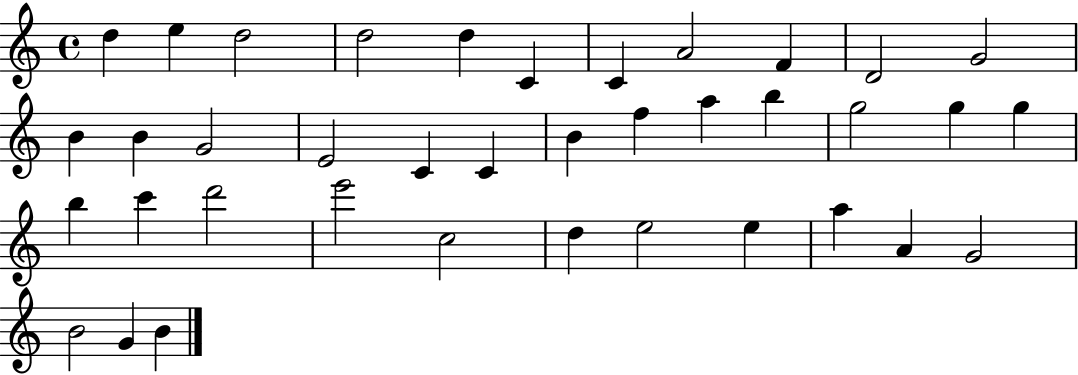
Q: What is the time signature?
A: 4/4